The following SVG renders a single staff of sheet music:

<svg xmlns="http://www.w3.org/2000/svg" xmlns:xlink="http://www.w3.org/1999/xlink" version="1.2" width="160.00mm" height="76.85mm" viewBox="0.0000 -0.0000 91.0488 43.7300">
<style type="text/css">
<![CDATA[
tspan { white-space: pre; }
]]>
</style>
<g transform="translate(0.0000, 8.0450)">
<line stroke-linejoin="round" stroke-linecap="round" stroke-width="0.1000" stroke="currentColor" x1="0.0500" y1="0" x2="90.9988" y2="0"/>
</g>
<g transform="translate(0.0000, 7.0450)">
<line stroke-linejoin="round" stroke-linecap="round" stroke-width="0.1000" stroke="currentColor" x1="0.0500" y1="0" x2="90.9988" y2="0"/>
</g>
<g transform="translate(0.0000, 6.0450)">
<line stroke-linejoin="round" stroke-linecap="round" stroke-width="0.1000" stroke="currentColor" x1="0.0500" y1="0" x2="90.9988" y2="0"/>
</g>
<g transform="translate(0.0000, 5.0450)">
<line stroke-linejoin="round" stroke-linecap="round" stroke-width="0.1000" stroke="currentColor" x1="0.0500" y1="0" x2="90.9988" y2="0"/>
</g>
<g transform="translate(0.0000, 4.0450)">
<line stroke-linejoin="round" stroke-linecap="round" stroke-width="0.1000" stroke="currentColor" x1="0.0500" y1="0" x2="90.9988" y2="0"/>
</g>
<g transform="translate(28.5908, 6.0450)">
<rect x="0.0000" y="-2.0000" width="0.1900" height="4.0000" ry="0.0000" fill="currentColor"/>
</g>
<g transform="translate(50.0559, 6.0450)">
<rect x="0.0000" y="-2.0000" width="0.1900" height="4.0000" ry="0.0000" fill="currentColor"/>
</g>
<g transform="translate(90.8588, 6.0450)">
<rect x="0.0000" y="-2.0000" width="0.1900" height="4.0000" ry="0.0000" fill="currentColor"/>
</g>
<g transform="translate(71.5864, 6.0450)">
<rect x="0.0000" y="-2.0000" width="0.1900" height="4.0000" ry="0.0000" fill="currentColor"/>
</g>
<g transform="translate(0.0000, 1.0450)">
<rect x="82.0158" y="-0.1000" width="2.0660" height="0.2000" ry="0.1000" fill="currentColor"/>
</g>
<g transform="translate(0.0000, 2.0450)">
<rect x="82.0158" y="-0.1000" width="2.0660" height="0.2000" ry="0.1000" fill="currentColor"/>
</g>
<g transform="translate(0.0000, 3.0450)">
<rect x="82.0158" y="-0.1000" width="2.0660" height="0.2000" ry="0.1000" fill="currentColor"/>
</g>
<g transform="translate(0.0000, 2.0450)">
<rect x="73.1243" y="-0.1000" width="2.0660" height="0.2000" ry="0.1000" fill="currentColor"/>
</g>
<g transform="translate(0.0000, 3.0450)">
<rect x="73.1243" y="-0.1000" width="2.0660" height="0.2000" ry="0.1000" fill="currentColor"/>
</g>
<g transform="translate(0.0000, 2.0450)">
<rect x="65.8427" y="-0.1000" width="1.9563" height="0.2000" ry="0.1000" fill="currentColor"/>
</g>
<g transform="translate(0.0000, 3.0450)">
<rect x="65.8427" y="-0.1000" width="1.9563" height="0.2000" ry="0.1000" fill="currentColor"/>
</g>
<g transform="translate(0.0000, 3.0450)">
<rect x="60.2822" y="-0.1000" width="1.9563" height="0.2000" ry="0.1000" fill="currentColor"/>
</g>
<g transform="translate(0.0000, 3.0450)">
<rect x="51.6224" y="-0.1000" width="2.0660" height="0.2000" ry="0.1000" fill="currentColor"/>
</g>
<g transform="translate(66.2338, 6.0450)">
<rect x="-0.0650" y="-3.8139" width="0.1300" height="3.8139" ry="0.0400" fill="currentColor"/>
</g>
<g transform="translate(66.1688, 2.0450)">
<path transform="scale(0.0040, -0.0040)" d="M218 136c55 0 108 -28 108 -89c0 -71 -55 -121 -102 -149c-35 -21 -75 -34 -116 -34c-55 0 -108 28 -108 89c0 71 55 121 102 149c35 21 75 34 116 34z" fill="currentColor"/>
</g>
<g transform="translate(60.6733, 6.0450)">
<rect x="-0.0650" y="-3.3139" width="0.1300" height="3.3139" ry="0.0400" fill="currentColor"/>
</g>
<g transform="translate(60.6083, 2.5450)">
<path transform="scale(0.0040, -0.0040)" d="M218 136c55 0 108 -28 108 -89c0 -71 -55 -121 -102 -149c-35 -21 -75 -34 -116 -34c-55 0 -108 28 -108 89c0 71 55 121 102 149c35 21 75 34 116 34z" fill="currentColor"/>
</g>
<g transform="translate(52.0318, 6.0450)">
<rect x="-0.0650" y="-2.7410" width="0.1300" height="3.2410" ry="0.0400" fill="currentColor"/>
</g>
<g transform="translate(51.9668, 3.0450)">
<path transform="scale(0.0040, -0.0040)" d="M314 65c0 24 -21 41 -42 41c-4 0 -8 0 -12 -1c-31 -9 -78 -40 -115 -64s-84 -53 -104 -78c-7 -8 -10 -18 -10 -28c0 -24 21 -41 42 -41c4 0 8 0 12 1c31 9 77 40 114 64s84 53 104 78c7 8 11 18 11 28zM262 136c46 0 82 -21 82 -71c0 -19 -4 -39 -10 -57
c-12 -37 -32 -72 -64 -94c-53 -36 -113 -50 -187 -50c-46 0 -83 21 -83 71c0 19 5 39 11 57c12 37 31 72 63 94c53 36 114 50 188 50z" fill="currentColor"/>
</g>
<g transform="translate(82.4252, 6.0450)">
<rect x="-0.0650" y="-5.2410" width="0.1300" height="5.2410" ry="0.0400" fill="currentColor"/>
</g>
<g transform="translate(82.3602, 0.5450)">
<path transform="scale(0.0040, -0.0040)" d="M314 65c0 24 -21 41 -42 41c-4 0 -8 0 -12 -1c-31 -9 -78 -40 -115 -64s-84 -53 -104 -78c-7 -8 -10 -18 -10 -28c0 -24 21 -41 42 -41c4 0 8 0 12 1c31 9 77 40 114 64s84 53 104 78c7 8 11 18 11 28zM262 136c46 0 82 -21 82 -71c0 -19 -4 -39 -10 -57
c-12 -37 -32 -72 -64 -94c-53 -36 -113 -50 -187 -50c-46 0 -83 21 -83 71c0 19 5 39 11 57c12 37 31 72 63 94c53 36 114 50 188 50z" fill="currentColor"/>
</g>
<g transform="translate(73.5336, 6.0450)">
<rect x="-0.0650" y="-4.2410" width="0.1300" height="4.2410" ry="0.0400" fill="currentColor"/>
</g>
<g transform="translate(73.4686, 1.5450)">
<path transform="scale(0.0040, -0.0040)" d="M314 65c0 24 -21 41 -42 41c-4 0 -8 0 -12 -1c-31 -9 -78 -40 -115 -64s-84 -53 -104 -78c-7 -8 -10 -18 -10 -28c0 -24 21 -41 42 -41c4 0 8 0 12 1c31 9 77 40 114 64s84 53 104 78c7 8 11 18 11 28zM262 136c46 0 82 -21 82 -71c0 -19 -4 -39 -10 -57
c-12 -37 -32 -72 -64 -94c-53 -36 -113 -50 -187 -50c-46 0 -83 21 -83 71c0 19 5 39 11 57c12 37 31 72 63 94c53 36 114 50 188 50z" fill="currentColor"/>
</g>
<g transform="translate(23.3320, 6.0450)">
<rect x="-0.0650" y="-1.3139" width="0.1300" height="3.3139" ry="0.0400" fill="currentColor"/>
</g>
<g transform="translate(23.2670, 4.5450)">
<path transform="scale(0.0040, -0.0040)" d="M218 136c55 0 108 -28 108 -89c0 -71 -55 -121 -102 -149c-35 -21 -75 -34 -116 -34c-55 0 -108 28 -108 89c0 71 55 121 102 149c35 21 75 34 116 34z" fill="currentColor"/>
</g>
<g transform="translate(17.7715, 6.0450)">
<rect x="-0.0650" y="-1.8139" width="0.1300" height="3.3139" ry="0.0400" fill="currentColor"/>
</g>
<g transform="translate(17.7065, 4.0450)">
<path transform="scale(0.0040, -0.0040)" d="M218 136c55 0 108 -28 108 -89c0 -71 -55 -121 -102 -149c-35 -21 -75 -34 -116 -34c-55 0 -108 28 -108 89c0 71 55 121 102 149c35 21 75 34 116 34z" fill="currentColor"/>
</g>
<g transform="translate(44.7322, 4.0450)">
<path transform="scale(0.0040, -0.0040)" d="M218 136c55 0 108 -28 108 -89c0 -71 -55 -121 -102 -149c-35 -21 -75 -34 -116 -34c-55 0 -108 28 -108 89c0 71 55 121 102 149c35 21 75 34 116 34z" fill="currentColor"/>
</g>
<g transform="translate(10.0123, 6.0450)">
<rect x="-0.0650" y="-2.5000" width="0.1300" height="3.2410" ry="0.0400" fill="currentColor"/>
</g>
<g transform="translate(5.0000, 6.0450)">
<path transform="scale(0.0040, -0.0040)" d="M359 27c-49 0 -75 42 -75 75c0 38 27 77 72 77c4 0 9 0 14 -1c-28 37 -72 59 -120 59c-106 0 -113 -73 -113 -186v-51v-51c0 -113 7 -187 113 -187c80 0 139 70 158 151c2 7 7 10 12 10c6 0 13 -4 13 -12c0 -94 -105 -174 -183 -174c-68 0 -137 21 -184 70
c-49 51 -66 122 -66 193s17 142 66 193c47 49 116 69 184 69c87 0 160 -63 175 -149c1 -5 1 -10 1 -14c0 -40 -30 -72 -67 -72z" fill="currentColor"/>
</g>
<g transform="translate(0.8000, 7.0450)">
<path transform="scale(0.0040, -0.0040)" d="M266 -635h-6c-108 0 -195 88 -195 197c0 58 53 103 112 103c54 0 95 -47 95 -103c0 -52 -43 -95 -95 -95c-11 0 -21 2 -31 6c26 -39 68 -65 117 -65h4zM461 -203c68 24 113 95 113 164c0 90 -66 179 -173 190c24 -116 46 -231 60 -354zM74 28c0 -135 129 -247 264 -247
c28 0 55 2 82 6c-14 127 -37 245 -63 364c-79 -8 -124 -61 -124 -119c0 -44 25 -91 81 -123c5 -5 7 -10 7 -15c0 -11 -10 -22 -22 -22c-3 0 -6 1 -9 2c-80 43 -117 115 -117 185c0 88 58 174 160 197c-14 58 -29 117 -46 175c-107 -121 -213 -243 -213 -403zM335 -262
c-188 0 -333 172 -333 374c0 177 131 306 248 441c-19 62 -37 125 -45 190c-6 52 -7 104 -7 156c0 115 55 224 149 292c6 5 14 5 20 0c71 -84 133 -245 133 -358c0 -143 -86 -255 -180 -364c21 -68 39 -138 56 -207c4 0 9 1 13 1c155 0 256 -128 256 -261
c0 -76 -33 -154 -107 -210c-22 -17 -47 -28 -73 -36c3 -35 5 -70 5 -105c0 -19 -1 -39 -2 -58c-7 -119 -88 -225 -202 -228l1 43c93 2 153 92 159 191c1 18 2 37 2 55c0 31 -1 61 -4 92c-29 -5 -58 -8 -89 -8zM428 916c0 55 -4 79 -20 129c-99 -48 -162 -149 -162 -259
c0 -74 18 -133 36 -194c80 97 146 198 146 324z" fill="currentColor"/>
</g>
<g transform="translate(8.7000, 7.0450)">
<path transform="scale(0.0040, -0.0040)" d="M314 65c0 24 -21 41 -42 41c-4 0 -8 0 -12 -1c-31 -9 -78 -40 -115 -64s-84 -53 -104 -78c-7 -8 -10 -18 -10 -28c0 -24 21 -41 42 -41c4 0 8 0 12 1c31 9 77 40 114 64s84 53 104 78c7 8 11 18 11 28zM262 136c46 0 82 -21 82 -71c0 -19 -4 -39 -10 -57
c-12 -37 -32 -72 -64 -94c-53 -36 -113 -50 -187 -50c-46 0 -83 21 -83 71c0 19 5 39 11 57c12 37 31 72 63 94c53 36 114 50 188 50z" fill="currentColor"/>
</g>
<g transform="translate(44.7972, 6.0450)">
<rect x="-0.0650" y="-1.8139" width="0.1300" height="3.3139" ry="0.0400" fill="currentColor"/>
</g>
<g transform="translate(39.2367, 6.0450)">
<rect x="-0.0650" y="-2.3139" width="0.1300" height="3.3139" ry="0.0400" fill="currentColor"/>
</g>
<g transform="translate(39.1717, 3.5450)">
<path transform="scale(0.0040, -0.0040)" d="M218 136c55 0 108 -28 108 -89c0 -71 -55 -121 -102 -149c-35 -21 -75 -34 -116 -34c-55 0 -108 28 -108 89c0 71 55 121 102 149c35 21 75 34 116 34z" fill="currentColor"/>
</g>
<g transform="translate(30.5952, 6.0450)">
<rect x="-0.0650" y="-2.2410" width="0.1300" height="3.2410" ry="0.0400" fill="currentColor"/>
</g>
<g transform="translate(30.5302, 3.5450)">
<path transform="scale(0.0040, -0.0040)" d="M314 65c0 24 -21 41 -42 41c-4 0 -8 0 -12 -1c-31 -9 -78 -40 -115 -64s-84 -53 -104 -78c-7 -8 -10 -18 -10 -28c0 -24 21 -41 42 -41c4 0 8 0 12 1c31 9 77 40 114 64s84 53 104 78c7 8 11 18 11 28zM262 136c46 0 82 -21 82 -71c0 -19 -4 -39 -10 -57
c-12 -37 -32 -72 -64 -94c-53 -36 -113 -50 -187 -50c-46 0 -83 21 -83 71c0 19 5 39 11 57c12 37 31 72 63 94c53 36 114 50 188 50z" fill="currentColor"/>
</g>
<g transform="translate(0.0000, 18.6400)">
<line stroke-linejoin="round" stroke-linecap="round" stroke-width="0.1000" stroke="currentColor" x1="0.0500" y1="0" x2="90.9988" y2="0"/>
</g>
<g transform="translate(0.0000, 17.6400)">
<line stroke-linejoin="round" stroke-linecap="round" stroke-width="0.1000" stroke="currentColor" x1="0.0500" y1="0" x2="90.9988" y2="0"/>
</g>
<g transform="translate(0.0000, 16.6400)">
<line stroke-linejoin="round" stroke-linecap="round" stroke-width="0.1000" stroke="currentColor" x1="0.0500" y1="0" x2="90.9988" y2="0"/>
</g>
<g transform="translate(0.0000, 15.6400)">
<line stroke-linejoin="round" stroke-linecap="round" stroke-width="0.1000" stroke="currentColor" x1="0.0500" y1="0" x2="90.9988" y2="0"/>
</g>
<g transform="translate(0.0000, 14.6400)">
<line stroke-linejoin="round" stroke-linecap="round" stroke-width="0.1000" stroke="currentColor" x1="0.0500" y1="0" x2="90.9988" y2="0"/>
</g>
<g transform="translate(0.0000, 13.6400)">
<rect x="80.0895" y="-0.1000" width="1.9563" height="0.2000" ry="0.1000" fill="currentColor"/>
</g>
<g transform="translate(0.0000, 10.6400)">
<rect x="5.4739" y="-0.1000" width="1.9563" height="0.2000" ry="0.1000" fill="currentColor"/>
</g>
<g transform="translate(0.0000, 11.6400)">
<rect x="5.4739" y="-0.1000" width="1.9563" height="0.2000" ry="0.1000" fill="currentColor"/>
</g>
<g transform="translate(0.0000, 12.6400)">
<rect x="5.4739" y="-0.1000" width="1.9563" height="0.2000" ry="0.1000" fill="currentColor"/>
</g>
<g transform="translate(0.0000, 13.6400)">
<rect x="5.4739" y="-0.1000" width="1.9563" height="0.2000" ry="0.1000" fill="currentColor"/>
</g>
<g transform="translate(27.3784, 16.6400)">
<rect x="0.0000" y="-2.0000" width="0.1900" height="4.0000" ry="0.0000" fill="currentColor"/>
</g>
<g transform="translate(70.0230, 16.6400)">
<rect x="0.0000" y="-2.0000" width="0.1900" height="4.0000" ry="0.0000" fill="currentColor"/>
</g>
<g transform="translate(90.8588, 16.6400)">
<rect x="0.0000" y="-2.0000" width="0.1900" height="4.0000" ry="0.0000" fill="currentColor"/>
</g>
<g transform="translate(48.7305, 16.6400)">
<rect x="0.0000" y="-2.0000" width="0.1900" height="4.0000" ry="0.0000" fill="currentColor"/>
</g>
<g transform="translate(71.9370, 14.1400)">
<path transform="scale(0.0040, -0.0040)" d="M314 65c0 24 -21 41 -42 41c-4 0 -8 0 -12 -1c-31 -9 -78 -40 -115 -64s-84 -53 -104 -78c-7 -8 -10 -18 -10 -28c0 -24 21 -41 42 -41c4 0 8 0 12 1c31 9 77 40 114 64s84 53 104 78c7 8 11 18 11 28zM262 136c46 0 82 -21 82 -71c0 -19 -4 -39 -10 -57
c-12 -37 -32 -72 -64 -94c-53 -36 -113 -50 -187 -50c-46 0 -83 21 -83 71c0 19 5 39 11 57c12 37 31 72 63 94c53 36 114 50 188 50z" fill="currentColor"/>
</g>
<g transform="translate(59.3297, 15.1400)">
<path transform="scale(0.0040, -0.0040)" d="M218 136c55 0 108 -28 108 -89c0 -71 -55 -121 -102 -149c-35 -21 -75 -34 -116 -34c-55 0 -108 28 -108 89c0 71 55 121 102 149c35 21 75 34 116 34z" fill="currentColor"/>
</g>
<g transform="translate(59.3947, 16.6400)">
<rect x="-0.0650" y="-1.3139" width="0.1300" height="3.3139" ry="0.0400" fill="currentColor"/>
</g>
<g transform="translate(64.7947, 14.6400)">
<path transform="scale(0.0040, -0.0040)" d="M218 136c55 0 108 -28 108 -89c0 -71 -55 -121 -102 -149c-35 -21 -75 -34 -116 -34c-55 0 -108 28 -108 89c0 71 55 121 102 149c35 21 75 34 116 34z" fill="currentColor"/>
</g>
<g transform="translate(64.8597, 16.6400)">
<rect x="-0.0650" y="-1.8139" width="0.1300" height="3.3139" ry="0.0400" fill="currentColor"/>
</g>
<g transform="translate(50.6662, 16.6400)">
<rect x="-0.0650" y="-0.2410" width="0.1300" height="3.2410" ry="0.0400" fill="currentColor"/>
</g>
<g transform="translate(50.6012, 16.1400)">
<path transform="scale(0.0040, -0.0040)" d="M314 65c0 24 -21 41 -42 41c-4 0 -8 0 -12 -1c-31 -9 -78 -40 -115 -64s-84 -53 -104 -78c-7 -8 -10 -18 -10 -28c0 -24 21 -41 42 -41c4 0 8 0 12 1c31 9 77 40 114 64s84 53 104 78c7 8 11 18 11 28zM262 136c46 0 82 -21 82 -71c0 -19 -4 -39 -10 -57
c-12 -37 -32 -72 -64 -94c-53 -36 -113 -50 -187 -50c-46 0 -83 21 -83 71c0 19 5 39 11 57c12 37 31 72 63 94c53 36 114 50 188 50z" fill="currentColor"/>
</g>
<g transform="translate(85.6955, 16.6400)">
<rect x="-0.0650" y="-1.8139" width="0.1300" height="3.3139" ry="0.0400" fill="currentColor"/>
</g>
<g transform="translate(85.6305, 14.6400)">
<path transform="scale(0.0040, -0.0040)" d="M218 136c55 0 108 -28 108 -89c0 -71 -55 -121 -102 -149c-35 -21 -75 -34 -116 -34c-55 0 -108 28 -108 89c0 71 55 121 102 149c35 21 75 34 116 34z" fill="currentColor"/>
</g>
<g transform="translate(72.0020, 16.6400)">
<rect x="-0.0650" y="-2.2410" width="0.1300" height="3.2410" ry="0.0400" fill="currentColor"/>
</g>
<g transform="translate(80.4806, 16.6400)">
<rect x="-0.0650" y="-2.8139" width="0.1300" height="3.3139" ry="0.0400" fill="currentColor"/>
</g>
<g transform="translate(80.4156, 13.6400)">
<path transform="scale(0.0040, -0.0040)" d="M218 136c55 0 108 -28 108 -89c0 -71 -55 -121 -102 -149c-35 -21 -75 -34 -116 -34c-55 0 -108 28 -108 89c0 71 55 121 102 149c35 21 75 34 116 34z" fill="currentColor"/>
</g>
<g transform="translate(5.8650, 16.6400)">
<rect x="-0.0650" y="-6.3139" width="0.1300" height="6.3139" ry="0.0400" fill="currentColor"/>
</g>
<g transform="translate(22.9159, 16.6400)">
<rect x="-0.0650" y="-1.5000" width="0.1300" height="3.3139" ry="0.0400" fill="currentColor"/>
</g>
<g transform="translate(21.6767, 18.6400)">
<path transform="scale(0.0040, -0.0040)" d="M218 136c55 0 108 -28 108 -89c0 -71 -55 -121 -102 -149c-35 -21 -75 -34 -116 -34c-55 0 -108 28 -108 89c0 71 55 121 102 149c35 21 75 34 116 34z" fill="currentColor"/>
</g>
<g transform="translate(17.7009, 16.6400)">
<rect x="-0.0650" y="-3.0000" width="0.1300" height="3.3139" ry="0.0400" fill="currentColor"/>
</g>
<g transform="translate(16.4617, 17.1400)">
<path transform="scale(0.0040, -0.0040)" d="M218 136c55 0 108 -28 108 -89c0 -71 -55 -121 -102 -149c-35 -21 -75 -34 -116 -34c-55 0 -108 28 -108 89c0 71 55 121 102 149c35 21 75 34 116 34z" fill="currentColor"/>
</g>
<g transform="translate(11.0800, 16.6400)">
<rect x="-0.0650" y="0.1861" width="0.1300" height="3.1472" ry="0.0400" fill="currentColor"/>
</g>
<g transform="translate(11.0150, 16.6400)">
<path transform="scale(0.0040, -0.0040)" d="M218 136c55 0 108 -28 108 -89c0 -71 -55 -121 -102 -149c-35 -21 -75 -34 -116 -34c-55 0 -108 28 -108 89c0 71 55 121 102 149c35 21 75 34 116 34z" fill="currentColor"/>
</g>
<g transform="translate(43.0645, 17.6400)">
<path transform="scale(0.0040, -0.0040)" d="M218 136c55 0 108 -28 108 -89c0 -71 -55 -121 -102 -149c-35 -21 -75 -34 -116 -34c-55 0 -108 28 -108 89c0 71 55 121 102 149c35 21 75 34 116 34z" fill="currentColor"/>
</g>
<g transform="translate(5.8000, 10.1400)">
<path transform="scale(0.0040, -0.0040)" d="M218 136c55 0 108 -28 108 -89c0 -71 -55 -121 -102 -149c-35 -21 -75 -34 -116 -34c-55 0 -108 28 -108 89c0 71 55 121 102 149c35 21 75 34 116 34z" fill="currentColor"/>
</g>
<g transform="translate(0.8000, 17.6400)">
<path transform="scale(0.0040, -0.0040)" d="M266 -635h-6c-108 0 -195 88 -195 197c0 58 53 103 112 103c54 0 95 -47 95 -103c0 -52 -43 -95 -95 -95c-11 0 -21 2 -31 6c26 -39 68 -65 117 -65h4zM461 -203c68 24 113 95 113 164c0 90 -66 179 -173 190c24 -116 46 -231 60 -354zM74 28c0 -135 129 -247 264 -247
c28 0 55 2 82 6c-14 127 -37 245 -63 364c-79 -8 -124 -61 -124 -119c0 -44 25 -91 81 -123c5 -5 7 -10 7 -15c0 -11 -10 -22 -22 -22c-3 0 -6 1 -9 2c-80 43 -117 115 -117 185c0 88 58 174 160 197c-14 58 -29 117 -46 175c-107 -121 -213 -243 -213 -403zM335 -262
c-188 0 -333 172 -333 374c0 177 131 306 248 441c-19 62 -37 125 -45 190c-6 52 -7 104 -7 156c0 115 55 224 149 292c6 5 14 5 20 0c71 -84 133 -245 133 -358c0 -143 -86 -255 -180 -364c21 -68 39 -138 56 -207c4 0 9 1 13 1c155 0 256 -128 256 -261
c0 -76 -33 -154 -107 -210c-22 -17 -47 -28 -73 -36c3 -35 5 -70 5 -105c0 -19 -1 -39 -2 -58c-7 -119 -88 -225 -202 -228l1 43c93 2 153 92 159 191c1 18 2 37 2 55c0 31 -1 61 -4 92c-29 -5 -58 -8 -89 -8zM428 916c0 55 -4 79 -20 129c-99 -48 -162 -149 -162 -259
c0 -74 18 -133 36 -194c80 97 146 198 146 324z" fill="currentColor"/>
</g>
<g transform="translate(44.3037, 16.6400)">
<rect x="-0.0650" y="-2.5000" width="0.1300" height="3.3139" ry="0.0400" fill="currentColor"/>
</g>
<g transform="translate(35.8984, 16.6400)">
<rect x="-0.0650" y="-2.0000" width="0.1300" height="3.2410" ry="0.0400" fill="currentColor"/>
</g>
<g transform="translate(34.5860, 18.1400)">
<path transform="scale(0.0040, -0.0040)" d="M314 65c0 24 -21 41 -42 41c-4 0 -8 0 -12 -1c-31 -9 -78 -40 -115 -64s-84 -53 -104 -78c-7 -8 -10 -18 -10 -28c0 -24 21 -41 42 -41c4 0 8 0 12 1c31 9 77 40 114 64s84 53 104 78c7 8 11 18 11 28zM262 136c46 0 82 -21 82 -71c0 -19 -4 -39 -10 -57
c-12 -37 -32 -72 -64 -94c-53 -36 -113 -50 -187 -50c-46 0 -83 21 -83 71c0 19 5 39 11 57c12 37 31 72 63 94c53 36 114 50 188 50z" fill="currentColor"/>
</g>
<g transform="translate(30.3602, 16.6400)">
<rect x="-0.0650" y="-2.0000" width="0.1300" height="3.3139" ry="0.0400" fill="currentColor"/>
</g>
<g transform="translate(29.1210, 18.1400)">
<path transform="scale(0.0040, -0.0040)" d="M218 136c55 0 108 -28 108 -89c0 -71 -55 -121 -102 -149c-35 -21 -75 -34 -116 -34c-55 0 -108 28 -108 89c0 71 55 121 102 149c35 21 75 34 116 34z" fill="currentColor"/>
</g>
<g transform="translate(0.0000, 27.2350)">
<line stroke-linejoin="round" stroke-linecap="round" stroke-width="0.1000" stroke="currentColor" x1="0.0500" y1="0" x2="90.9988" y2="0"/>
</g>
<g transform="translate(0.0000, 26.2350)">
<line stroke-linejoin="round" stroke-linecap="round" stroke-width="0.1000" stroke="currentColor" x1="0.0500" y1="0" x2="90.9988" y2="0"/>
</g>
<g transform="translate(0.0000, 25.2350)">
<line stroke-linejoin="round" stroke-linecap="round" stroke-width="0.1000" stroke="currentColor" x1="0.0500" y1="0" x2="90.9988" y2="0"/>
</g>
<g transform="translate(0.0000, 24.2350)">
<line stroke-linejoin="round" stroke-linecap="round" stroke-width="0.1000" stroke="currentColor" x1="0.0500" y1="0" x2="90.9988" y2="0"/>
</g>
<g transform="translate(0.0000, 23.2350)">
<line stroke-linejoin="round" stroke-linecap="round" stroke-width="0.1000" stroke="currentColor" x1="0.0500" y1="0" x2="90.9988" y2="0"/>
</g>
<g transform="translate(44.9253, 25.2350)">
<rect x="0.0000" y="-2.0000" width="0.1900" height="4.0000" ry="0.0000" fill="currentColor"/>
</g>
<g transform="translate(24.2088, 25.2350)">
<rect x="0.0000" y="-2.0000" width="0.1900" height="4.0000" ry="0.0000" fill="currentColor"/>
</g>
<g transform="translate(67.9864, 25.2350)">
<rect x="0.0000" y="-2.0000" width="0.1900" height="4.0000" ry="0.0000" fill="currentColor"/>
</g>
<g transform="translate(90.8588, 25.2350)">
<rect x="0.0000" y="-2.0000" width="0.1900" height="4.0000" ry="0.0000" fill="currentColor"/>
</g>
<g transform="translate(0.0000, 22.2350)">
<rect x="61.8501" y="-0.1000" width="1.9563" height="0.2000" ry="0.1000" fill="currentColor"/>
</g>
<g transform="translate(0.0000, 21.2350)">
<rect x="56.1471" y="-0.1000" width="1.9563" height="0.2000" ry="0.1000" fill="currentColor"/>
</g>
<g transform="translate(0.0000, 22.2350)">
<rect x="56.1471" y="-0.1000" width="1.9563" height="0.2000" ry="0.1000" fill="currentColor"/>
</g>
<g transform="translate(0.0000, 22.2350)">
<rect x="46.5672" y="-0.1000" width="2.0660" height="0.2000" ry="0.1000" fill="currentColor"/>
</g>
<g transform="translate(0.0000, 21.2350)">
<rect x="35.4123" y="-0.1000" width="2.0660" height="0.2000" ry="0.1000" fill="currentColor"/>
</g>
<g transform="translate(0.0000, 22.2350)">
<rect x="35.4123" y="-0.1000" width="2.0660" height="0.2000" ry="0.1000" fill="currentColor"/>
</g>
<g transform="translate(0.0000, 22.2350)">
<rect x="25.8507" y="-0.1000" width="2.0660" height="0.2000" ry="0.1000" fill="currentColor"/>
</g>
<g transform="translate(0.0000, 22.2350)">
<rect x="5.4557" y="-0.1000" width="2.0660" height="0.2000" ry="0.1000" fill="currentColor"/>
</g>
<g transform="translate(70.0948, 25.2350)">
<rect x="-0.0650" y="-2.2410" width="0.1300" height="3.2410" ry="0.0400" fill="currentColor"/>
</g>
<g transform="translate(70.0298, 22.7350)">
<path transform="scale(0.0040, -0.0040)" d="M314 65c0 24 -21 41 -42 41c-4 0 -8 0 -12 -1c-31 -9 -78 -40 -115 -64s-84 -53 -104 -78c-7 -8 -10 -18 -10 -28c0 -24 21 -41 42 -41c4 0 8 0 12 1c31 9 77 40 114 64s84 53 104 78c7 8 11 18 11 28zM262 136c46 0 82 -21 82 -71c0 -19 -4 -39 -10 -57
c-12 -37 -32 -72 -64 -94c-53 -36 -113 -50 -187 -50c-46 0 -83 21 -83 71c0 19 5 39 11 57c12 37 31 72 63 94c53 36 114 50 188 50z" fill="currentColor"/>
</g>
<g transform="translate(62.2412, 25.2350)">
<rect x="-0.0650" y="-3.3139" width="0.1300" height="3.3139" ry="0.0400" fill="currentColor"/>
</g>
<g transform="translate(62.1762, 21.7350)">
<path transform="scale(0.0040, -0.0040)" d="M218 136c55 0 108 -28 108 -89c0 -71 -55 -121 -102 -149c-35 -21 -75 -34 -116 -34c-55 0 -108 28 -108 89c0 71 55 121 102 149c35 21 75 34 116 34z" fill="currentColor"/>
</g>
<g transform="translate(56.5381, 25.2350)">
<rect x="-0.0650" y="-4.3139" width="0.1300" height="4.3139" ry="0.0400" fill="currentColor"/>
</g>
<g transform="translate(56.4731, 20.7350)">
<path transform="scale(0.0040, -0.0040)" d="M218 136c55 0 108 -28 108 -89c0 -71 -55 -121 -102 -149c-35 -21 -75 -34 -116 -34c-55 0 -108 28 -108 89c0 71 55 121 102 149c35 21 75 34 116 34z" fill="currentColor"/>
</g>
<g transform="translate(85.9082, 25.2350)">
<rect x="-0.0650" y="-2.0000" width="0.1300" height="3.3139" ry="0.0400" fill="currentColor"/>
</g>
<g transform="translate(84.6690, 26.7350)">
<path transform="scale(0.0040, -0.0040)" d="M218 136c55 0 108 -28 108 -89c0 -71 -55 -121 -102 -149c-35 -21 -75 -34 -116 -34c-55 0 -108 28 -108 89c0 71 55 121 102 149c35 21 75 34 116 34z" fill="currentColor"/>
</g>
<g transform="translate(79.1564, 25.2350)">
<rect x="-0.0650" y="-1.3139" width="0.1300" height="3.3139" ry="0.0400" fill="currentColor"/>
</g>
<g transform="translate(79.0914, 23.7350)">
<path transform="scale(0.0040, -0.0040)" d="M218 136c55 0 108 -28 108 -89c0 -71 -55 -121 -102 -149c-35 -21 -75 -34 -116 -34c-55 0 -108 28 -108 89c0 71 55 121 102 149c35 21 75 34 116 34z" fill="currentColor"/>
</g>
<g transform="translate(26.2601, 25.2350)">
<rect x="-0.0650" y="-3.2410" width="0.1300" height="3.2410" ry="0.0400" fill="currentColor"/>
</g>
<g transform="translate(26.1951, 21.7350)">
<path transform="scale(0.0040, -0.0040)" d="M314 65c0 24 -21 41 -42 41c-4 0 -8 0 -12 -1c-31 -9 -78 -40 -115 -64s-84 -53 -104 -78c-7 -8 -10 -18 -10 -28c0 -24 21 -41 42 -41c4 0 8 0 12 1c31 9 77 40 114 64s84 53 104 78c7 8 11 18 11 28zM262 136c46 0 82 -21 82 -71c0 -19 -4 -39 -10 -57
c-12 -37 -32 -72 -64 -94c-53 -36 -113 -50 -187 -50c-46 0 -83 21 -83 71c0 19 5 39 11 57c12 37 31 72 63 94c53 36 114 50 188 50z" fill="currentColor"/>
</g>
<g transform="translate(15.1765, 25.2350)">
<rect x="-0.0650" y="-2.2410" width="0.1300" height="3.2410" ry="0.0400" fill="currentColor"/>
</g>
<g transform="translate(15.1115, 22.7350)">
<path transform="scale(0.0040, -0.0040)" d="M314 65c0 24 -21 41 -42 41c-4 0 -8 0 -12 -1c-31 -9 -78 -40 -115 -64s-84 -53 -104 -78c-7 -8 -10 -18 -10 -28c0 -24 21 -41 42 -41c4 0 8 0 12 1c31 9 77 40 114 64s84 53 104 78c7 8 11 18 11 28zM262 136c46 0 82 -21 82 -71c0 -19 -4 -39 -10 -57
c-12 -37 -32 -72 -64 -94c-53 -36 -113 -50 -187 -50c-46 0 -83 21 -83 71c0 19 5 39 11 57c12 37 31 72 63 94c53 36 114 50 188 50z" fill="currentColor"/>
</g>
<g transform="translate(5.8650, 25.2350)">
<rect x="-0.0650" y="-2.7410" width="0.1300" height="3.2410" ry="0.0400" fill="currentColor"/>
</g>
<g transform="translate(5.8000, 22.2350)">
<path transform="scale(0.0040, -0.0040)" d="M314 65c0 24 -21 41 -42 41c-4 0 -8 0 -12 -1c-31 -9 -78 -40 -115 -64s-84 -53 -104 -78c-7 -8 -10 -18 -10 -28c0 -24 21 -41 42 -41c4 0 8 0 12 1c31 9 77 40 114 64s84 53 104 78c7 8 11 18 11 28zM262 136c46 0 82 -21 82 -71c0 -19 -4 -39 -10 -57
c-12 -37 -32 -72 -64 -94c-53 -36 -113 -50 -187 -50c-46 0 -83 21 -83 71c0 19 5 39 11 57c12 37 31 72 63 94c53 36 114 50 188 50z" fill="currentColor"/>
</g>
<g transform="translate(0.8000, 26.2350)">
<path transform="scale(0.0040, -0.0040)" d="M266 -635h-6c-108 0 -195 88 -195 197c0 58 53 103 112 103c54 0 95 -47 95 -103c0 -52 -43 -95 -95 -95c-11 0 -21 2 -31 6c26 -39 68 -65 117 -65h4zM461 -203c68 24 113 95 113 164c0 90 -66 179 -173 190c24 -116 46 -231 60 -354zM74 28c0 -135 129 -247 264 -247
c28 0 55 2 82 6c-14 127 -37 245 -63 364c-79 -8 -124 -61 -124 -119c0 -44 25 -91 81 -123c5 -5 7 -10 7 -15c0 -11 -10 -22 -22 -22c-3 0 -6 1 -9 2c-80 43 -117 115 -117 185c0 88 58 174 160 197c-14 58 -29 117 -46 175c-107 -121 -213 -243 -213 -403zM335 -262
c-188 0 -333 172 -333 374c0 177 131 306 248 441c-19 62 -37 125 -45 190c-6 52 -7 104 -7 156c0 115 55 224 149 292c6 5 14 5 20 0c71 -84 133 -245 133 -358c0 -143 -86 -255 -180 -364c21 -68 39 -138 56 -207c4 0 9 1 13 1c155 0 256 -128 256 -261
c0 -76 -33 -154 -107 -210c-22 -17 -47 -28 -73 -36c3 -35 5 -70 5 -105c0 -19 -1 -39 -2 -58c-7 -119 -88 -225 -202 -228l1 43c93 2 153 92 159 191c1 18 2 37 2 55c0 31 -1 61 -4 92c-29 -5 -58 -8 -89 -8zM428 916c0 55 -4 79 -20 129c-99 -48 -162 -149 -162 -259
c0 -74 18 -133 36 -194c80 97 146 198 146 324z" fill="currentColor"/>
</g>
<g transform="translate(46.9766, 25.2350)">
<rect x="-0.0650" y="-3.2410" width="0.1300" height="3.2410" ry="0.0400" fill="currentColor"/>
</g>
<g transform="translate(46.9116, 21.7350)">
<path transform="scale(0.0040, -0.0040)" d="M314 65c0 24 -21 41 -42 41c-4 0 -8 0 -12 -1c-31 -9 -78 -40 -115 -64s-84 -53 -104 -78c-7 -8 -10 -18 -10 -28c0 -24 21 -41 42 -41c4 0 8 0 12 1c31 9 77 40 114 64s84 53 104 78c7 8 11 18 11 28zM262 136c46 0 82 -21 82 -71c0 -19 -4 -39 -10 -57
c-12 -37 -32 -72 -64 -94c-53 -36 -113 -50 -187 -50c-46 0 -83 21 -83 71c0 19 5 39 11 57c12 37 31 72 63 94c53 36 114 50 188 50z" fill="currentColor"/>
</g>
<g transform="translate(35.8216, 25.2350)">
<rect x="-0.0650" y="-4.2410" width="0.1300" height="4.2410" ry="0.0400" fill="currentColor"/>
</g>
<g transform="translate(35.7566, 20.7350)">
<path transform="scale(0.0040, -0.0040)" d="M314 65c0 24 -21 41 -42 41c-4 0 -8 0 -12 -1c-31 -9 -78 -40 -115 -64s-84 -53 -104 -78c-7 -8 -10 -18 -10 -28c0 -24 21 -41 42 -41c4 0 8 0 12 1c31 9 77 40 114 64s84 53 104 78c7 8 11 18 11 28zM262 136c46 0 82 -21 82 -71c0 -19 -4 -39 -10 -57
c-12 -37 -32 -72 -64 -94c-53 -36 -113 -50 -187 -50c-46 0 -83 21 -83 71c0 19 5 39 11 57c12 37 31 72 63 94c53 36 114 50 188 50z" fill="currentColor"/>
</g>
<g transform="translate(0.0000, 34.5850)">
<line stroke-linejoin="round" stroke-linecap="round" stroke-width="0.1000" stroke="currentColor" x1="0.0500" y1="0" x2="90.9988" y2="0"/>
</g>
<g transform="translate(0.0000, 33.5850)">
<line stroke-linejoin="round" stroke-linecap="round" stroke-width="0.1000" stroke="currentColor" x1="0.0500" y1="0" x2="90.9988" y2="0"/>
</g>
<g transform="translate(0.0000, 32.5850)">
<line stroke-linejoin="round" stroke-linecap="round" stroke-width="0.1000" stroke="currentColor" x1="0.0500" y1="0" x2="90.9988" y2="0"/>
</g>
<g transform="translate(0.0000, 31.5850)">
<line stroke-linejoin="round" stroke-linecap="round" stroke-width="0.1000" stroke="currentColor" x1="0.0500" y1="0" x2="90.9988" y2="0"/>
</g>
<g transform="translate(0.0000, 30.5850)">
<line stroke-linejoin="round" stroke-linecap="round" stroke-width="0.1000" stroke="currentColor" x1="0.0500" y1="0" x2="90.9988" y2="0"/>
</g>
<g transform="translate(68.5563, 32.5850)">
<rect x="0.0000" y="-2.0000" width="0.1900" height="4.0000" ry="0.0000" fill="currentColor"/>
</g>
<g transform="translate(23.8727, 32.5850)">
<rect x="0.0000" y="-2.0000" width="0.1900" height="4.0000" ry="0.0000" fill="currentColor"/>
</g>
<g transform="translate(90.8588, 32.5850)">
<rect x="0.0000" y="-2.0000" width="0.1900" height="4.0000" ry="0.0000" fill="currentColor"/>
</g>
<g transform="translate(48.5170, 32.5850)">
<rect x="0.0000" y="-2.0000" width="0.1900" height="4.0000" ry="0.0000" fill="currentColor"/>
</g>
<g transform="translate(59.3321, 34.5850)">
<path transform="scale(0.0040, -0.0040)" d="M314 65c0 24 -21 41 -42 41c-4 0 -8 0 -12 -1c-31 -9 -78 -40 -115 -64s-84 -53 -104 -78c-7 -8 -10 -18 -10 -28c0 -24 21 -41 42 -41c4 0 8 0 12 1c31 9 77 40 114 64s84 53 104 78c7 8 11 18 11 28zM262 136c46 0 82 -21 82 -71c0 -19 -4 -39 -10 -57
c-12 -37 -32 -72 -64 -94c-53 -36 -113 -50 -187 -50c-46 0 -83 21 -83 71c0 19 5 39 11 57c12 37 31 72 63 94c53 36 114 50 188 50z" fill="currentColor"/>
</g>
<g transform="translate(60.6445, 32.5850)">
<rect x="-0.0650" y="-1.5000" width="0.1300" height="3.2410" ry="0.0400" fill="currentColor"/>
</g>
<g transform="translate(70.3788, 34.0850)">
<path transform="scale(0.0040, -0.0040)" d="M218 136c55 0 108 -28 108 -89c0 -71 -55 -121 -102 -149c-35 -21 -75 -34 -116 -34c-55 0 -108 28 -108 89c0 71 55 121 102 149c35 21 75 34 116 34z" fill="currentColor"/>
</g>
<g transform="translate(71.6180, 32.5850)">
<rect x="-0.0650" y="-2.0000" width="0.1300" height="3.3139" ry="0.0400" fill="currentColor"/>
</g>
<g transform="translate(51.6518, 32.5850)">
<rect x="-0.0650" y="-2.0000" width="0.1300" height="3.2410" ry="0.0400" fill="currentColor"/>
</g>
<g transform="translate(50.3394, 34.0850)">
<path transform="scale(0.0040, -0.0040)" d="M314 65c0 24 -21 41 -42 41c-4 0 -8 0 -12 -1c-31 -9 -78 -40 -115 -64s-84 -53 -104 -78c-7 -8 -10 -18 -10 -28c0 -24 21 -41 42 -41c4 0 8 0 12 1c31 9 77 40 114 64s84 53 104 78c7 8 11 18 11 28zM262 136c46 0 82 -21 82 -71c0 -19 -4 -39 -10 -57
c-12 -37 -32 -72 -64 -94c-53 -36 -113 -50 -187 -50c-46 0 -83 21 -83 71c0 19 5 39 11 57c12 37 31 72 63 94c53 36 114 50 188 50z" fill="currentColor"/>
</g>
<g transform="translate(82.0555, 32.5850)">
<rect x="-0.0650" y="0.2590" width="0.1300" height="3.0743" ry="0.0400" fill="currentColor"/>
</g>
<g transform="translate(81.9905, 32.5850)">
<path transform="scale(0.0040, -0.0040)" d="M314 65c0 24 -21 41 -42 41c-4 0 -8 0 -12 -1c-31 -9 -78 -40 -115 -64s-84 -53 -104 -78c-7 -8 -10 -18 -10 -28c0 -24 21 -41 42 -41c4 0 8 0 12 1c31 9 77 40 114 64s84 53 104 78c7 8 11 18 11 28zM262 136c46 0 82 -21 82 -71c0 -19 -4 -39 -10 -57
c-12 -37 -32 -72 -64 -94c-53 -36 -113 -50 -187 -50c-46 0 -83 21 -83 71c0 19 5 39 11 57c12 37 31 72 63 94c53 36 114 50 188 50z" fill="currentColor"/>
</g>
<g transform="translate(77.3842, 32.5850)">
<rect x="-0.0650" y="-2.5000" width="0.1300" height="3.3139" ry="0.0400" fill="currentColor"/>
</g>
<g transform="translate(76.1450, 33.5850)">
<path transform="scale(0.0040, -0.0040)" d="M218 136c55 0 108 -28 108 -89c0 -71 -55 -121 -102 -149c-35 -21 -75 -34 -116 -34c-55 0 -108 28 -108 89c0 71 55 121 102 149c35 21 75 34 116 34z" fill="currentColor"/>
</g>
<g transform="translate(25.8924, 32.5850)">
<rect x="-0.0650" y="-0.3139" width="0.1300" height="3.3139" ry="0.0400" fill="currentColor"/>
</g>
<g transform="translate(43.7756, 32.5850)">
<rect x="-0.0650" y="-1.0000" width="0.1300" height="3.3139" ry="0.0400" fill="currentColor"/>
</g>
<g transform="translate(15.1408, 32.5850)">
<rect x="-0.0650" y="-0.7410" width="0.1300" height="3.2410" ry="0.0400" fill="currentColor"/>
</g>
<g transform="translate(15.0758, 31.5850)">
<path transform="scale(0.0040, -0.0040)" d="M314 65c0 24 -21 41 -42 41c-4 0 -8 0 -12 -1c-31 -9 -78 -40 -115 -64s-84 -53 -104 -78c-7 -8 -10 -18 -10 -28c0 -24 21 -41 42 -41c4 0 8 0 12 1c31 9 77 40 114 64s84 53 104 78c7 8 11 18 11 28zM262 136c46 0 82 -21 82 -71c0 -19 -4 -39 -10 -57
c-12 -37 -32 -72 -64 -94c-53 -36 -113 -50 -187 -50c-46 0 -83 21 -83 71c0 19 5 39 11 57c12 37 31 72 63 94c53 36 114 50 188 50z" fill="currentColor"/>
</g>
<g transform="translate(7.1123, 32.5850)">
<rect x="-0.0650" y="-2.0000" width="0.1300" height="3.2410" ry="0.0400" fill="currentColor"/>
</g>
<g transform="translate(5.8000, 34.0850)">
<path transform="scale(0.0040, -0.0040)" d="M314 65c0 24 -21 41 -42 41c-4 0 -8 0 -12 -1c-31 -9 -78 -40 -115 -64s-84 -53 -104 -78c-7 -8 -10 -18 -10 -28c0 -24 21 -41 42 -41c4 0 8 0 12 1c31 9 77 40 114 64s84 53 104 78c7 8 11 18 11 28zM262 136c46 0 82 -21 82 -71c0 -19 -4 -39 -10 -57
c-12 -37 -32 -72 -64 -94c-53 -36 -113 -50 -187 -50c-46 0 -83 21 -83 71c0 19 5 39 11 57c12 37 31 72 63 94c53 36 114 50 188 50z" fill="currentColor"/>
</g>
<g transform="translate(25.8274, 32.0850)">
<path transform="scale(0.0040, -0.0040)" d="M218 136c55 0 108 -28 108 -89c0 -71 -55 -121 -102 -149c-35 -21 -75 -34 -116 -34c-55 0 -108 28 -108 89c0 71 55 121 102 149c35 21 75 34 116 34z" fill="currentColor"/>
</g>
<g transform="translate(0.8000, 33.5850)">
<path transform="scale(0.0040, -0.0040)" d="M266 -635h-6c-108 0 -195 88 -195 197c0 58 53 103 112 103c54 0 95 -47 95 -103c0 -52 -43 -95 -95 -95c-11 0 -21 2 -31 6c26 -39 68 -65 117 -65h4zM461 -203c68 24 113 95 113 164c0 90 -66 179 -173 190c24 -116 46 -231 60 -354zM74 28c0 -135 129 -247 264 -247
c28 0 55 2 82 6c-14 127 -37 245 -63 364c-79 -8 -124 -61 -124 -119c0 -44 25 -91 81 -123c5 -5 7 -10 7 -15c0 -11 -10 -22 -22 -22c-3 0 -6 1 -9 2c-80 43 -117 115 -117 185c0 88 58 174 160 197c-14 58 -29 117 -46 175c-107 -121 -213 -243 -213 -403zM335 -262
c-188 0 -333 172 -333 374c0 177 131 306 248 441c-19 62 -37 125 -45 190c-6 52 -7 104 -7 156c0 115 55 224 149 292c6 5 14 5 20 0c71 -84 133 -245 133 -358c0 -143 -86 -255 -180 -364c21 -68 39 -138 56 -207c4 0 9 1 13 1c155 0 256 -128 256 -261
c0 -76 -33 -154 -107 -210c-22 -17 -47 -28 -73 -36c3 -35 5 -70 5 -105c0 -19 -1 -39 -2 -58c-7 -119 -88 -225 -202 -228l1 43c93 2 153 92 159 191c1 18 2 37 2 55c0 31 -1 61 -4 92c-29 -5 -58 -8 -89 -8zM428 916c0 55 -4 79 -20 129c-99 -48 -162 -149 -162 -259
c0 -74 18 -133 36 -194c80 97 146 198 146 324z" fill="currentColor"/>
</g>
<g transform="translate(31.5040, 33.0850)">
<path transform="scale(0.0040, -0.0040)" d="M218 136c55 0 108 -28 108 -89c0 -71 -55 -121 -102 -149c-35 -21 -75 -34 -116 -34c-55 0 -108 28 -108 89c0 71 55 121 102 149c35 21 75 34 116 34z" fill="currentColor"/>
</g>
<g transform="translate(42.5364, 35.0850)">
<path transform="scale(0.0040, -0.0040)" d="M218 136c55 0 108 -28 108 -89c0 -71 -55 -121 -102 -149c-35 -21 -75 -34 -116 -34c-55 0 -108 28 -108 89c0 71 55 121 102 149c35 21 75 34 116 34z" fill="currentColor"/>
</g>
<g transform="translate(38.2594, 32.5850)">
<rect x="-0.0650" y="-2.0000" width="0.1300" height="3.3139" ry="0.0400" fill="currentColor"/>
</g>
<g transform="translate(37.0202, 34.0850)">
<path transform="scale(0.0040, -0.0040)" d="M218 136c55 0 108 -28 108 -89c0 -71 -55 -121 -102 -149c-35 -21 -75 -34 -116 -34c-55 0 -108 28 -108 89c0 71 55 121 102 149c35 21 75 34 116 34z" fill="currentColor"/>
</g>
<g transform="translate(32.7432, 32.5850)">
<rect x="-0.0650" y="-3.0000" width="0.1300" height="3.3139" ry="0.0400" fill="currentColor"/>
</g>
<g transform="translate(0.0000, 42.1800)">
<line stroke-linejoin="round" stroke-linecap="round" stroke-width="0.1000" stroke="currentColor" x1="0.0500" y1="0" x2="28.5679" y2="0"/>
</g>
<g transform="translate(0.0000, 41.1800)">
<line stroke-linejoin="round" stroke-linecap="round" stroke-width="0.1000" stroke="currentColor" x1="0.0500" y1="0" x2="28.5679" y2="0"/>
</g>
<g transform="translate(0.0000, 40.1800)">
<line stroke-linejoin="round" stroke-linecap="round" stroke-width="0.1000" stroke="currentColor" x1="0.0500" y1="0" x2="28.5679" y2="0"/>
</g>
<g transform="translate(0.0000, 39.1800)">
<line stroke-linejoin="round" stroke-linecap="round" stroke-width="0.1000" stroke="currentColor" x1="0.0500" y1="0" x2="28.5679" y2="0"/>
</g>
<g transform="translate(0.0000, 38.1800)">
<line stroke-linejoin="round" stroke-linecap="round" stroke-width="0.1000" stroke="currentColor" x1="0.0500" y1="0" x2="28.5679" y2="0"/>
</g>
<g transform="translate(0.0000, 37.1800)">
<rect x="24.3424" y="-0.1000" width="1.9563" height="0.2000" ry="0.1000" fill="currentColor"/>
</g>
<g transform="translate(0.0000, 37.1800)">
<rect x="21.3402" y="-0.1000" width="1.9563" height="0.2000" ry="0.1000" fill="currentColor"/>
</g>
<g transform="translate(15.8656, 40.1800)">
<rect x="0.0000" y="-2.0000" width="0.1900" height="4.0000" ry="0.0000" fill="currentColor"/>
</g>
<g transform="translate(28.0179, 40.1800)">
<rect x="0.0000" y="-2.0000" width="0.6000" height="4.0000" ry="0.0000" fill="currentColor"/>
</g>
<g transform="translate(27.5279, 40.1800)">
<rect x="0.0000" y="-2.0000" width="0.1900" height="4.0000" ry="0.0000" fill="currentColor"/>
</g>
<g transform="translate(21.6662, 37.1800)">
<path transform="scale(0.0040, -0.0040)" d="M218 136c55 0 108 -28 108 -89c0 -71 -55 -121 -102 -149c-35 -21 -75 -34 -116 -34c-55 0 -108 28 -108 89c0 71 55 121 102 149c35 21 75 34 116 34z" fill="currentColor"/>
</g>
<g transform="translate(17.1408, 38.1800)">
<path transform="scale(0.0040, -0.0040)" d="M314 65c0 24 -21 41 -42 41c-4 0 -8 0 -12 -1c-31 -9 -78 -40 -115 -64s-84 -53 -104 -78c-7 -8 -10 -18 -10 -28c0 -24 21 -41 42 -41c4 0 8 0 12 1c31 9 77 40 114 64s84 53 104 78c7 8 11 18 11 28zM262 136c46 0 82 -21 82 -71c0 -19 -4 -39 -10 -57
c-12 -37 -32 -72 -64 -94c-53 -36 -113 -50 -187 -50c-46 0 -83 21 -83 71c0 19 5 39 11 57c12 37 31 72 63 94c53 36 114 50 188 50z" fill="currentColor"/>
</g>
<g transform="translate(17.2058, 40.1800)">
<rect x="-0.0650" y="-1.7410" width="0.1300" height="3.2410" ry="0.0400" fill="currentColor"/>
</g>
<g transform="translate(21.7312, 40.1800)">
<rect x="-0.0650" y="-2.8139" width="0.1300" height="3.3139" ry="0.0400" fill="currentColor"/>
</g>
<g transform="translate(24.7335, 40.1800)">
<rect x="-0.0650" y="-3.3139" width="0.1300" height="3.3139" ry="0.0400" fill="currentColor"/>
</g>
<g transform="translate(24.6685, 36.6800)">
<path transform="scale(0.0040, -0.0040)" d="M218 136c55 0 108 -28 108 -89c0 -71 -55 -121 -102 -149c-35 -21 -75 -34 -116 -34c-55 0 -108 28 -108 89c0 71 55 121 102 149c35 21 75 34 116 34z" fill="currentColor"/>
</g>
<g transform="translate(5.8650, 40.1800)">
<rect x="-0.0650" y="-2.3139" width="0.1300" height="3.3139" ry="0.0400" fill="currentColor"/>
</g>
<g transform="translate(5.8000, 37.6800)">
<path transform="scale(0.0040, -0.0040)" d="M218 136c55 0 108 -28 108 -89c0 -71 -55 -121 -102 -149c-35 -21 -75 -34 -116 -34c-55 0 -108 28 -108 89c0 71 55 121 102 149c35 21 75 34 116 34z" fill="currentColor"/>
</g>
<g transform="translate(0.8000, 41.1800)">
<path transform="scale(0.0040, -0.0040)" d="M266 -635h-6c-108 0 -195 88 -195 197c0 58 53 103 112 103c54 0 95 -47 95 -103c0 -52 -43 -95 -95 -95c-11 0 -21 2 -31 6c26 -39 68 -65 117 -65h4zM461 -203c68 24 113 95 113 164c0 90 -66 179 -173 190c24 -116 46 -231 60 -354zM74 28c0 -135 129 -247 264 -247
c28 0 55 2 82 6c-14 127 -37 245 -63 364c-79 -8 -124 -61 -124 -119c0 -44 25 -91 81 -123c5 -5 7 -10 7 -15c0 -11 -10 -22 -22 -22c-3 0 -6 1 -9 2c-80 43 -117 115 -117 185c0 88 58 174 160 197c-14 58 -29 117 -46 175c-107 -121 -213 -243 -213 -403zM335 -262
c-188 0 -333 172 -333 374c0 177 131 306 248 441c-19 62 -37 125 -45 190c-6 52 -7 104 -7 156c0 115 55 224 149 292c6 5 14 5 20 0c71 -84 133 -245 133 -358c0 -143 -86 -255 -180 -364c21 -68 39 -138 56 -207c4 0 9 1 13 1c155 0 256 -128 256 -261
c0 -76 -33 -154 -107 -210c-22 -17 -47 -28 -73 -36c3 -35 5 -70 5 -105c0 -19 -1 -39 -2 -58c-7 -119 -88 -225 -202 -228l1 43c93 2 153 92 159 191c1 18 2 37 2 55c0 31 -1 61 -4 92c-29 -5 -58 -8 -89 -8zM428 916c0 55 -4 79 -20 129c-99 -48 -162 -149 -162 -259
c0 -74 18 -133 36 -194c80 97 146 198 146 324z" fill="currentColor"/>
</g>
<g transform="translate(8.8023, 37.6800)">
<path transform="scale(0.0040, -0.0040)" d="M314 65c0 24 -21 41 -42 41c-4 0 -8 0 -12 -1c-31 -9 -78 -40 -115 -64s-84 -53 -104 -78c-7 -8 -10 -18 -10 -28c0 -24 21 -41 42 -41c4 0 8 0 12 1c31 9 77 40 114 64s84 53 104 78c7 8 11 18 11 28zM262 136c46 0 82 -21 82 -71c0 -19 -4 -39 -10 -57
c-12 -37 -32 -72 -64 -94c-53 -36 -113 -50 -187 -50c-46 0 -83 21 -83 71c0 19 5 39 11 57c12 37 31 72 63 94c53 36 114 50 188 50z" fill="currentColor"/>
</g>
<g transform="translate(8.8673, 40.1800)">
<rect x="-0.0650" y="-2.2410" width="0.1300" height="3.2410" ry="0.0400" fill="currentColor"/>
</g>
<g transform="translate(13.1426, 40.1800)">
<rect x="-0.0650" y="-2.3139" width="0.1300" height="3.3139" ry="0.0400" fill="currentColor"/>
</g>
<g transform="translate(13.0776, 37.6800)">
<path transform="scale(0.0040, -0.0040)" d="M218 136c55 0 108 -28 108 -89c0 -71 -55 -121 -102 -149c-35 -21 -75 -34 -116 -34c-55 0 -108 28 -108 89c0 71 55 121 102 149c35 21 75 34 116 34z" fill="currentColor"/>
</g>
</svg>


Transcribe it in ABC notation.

X:1
T:
M:C
L:1/8
K:C
G4 f2 e2 | g4 g2 f2 | a4 b2 c'2 | d'4 f'4 |
a'2 B2 A2 E2 | F2 F4 G2 | c4 e2 f2 | g4 a2 f2 |
a4 g4 | b4 d'4 | b4 d'2 b2 | g4 e2 F2 |
F4 d4 | c2 A2 F2 D2 | F4 E4 | F2 G2 B4 |
g2 g4 g2 | f4 a2 b2 |]